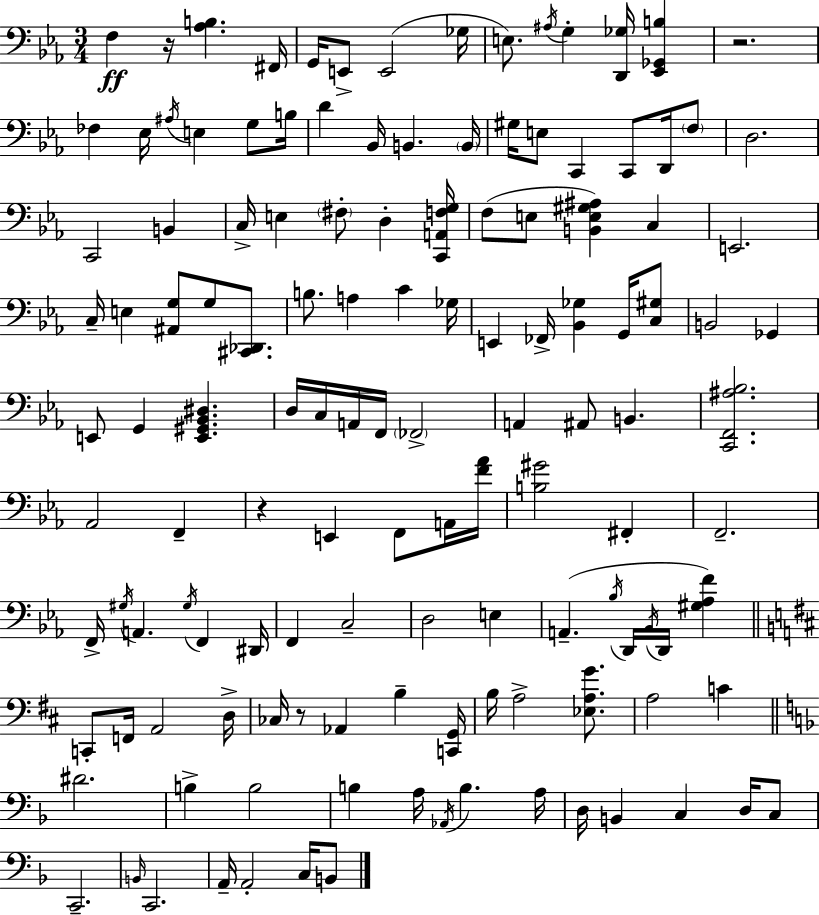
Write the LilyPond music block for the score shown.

{
  \clef bass
  \numericTimeSignature
  \time 3/4
  \key ees \major
  f4\ff r16 <aes b>4. fis,16 | g,16 e,8-> e,2( ges16 | e8.) \acciaccatura { ais16 } g4-. <d, ges>16 <ees, ges, b>4 | r2. | \break fes4 ees16 \acciaccatura { ais16 } e4 g8 b16 | d'4 bes,16 b,4. \parenthesize b,16 | gis16 e8 c,4 c,8 d,16 \parenthesize f8 | d2. | \break c,2 b,4 | c16-> e4 \parenthesize fis8-. d4-. <c, a, f g>16 | f8( e8 <b, e gis ais>4) c4 | e,2. | \break c16-- e4 <ais, g>8 g8 <cis, des,>8. | b8. a4 c'4 ges16 | e,4 fes,16-> <bes, ges>4 g,16 <c gis>8 | b,2 ges,4 | \break e,8 g,4 <e, gis, bes, dis>4. | d16 c16 a,16 f,16 \parenthesize fes,2-> | a,4 ais,8 b,4. | <c, f, ais bes>2. | \break aes,2 f,4-- | r4 e,4 f,8 a,16 <f' aes'>16 | <b gis'>2 fis,4-. | f,2.-- | \break f,16-> \acciaccatura { gis16 } a,4. \acciaccatura { gis16 } f,4 dis,16 | f,4 c2-- | d2 e4 | a,4.--( \acciaccatura { bes16 } d,16 \acciaccatura { bes,16 } d,16 <gis aes f'>4) | \break \bar "||" \break \key d \major c,8-. f,16 a,2 d16-> | ces16 r8 aes,4 b4-- <c, g,>16 | b16 a2-> <ees a g'>8. | a2 c'4 | \break \bar "||" \break \key f \major dis'2. | b4-> b2 | b4 a16 \acciaccatura { aes,16 } b4. a16 | d16 b,4 c4 d16 c8 | \break c,2.-- | \grace { b,16 } c,2. | a,16-- a,2-. c16 b,8 | \bar "|."
}